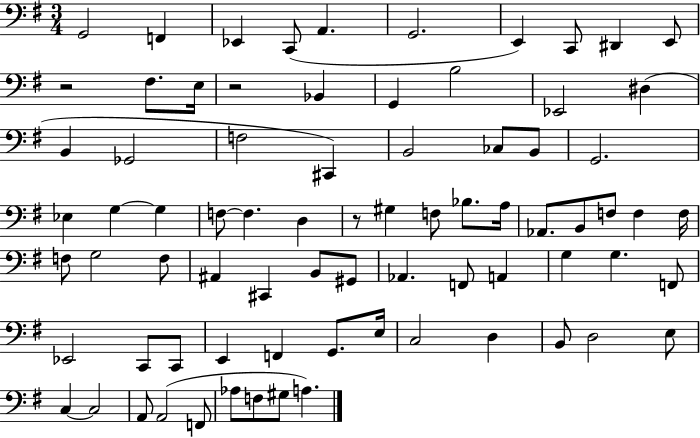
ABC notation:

X:1
T:
M:3/4
L:1/8
K:G clef=bass
G,,4 =F,,2 | _E,,2 (C,, A,,3 | G,,6 | E,,2) C,, ^D,,2 E,, |
z4 F,3/2 E,/2 | z4 _B,,2 | G,,2 B,4 | _E,,4 (^D,2 |
B,,2 _G,,4 | =F,4 ^C,,2) | B,,4 _C, B,, | G,,6 |
_E,2 G,2- G,2 | =F,- =F,3 D,2 | z ^G,2 =F, _B,3/2 A,/2 | _A,,3/2 B,, =F, =F,2 =F,/2 |
=F, G,4 =F, | ^A,,2 ^C,,2 B,, ^G,, | _A,,3 =F,, =A,,2 | G,2 G,3 =F,, |
_E,,4 C,, C,, | E,,2 =F,,2 G,,3/2 E,/2 | C,4 D,2 | B,, D,4 E, |
C,2- C,4 | A,, (A,,4 =F,, | _A, =F, ^G, =A,3) |]